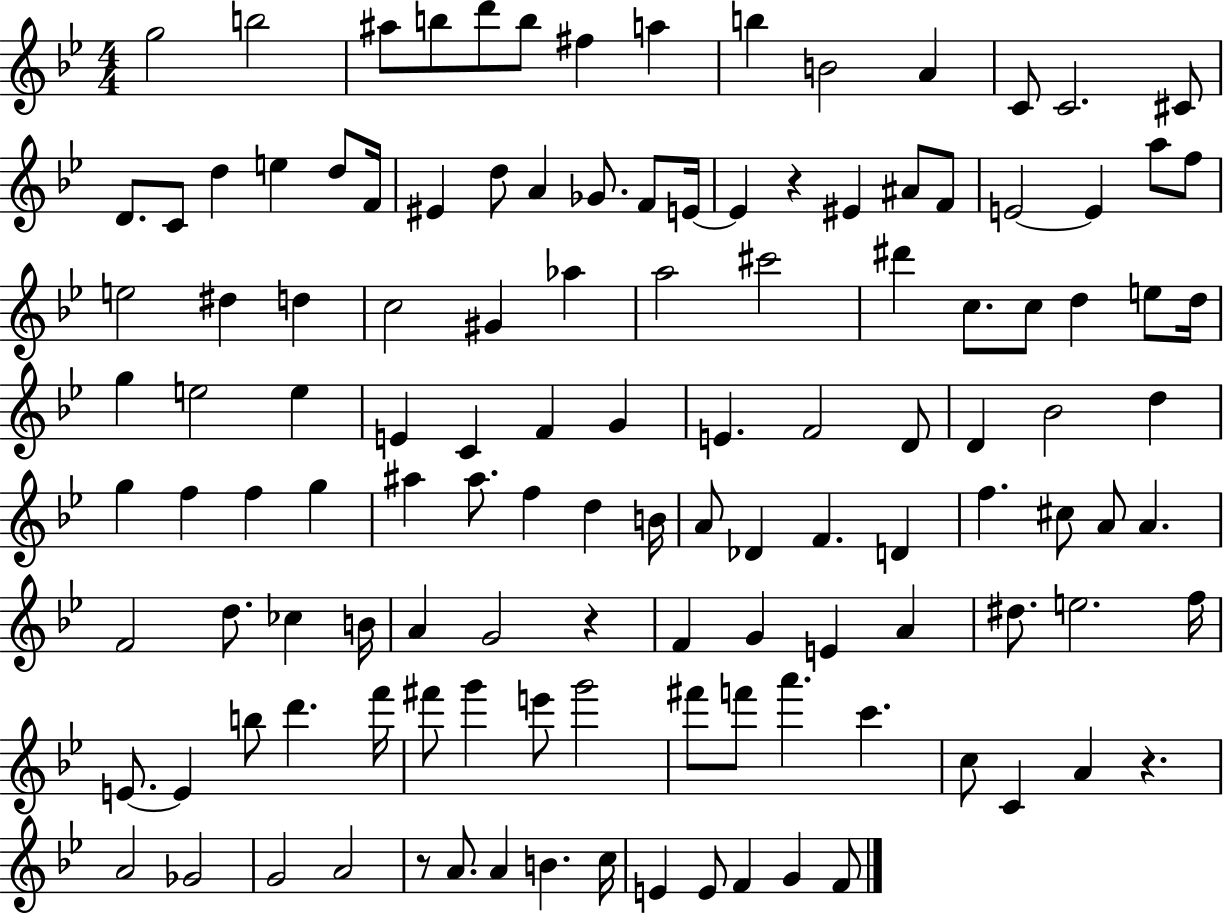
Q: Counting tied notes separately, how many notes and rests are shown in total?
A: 124